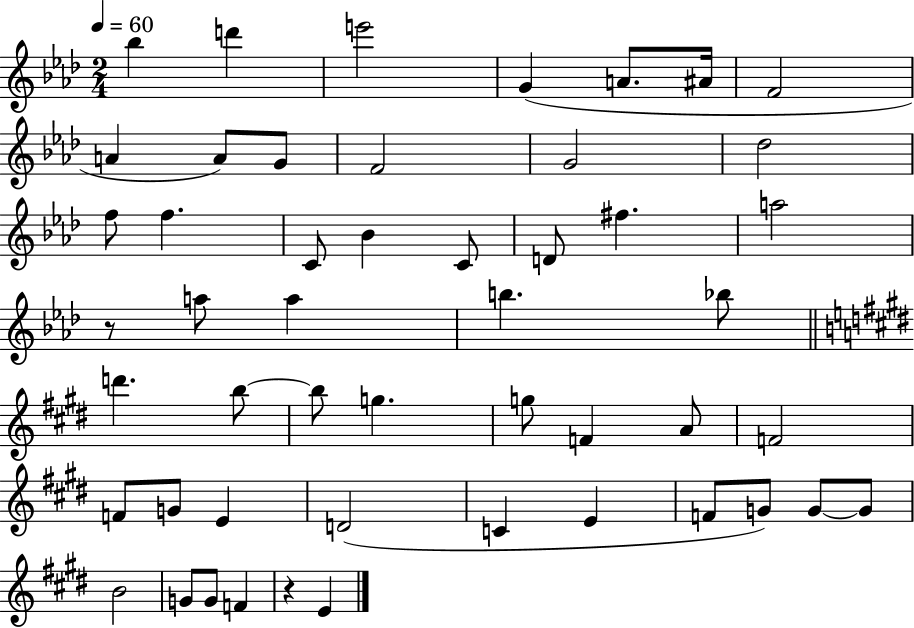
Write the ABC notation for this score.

X:1
T:
M:2/4
L:1/8
Q:1/4=60
K:Ab
b2 =d'2 | =e'4 | (G2 =A3/2 ^A/2 | F4 |
=A2 =A) G | F4 | G4 | d4 |
f f3 | C B2 C | =D ^f3 | =a4 |
z =a =a2 | =b3 _b ||
K:E
=d'3 b- | b =g3 | =g =F2 A | =F4 |
=F =G E2 | (=D4 | =C2 E2 | =F =G) =G- =G |
B4 | =G =G =F2 | z2 E2 |]